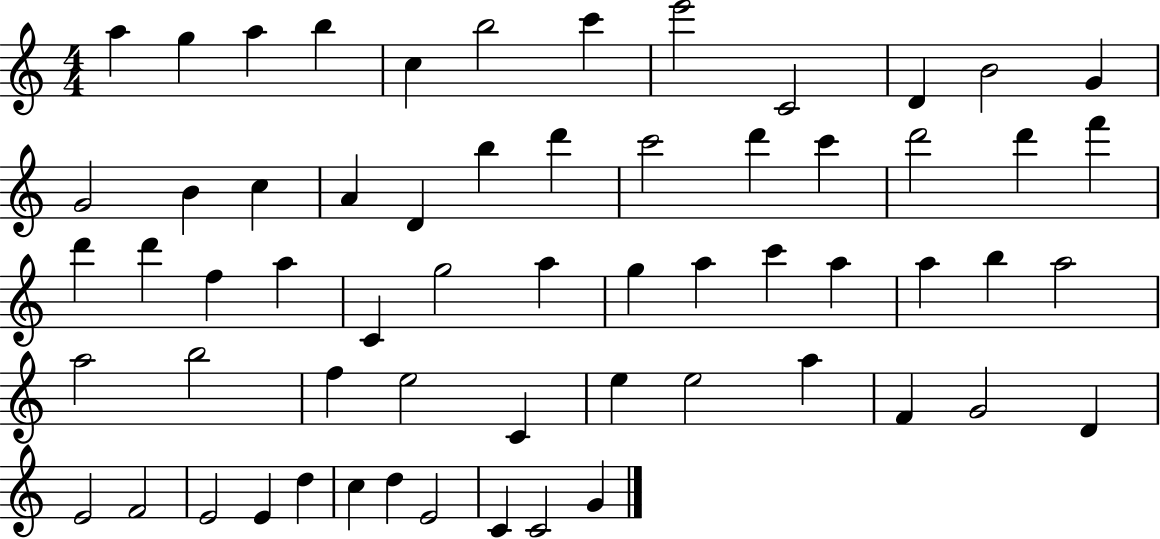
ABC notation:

X:1
T:
M:4/4
L:1/8
K:C
a2 g2 a2 b2 | c2 b4 c'2 | e'4 C4 | D2 B4 G2 |
G4 B2 c2 | A2 D2 b2 d'2 | c'4 d'2 c'2 | d'4 d'2 f'2 |
d'2 d'2 f2 a2 | C2 g4 a2 | g2 a2 c'2 a2 | a2 b2 a4 |
a4 b4 | f2 e4 C2 | e2 e4 a2 | F2 G4 D2 |
E4 F4 | E4 E2 d2 | c2 d2 E4 | C2 C4 G2 |]